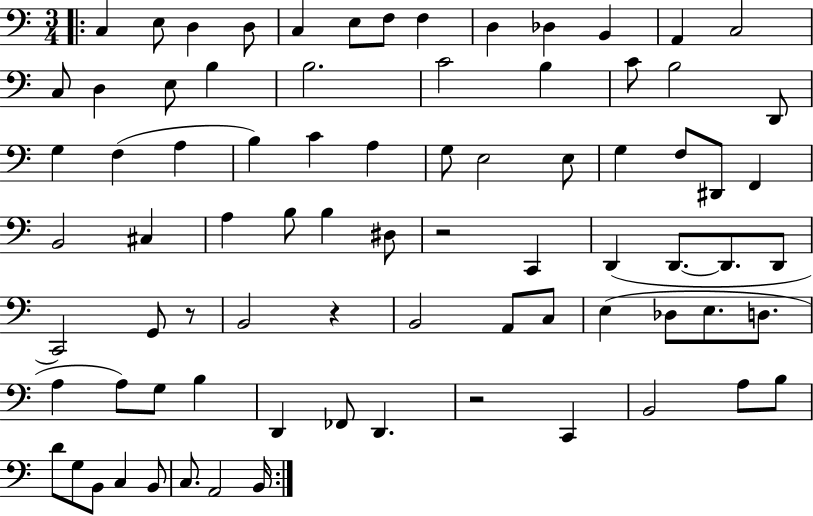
X:1
T:
M:3/4
L:1/8
K:C clef=bass
|: C,2 E, D,2 D, | C,2 E, F, F,2 | D,2 _D,2 B,,2 | A,,2 C,4 |
C, D,2 E, B,2 | B,6 | C4 B,2 | C B,4 D,, |
G,2 (F,2 A,2 | B,2) C2 A,2 | G, E,4 E, | G,2 F, ^D,, F,,2 |
B,,4 ^C,2 | A,2 B, B,2 ^D, | z4 C,,2 | (D,,2 D,,3/2- D,,3/2 D,, |
C,,4) G,, z | B,,4 z2 | B,,4 A,, C, | (E,2 _D, E,3/2 =D,3/2 |
A,2 A,) G, B,2 | D,,2 _F,, D,,3 | z4 C,,2 | B,,4 A, B, |
D G, B,, C,2 B,, | C,3/2 A,,4 B,,/2 :|